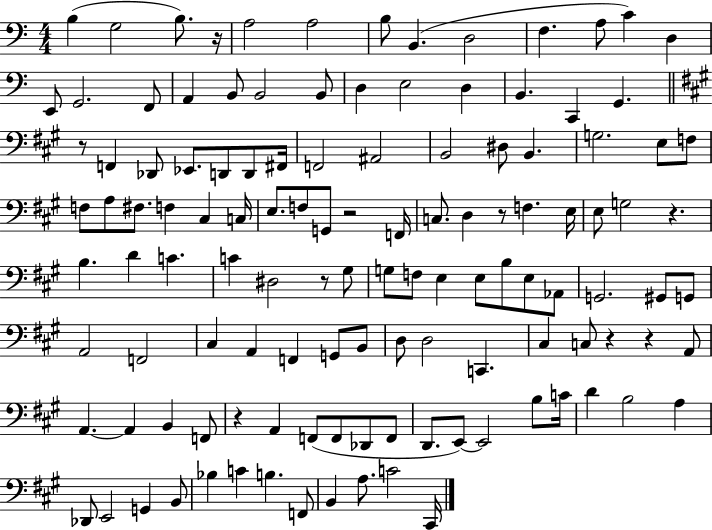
{
  \clef bass
  \numericTimeSignature
  \time 4/4
  \key c \major
  b4( g2 b8.) r16 | a2 a2 | b8 b,4.( d2 | f4. a8 c'4) d4 | \break e,8 g,2. f,8 | a,4 b,8 b,2 b,8 | d4 e2 d4 | b,4. c,4 g,4. | \break \bar "||" \break \key a \major r8 f,4 des,8 ees,8. d,8 d,8 fis,16 | f,2 ais,2 | b,2 dis8 b,4. | g2. e8 f8 | \break f8 a8 fis8. f4 cis4 c16 | e8. f8 g,8 r2 f,16 | c8. d4 r8 f4. e16 | e8 g2 r4. | \break b4. d'4 c'4. | c'4 dis2 r8 gis8 | g8 f8 e4 e8 b8 e8 aes,8 | g,2. gis,8 g,8 | \break a,2 f,2 | cis4 a,4 f,4 g,8 b,8 | d8 d2 c,4. | cis4 c8 r4 r4 a,8 | \break a,4.~ a,4 b,4 f,8 | r4 a,4 f,8( f,8 des,8 f,8 | d,8. e,8~) e,2 b8 c'16 | d'4 b2 a4 | \break des,8 e,2 g,4 b,8 | bes4 c'4 b4. f,8 | b,4 a8. c'2 cis,16 | \bar "|."
}